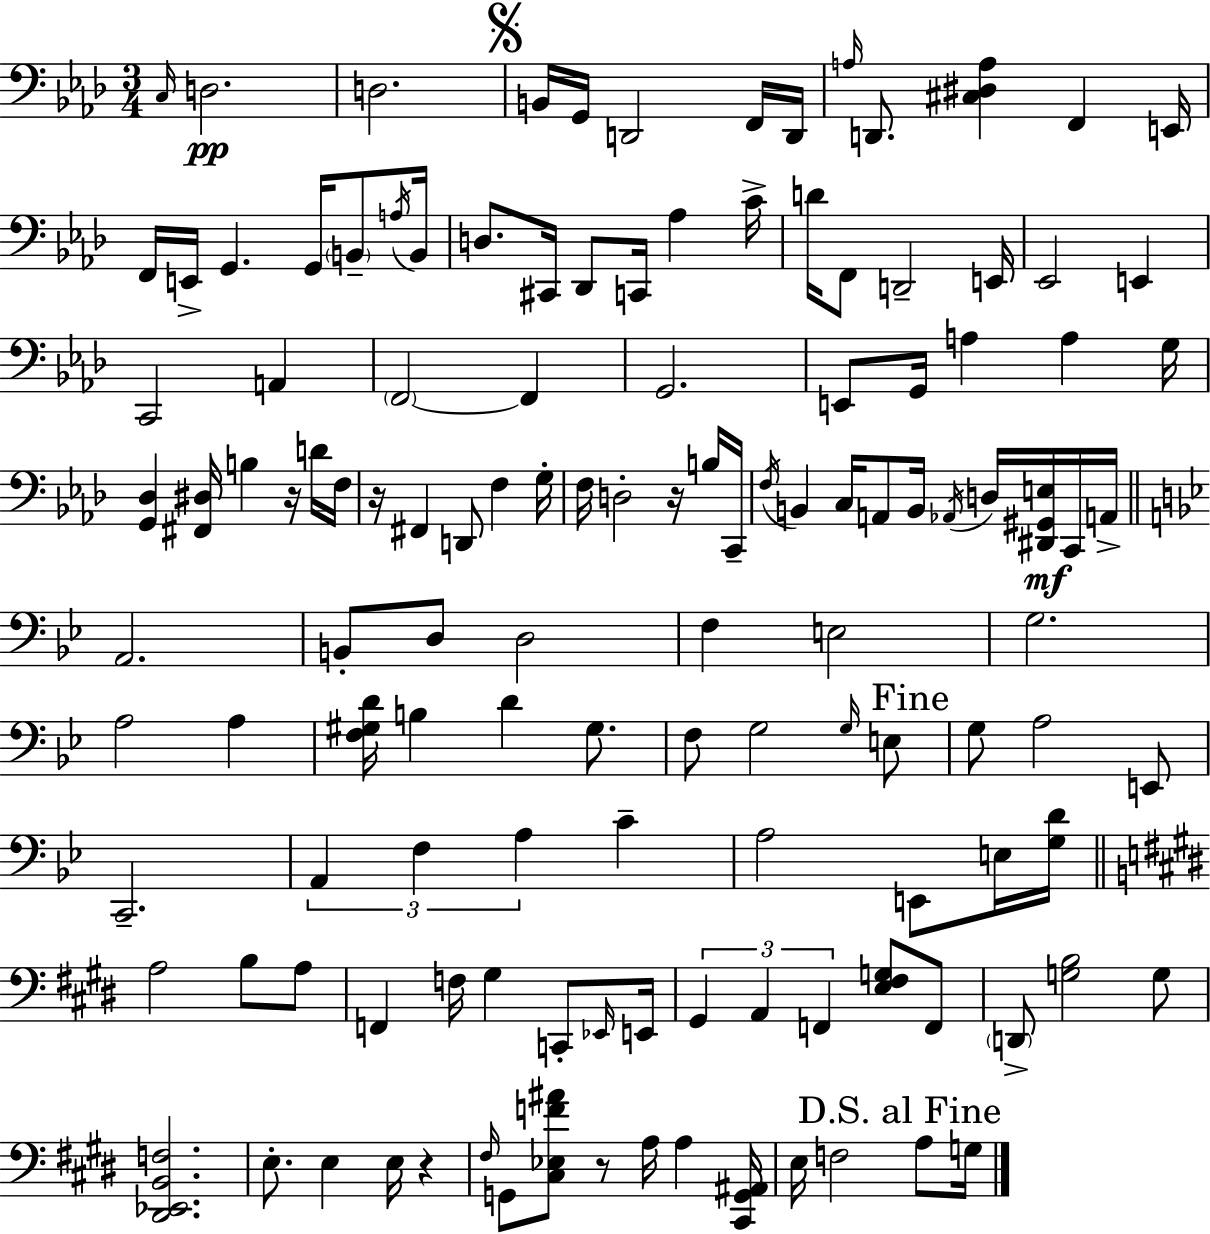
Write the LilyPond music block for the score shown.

{
  \clef bass
  \numericTimeSignature
  \time 3/4
  \key aes \major
  \grace { c16 }\pp d2. | d2. | \mark \markup { \musicglyph "scripts.segno" } b,16 g,16 d,2 f,16 d,16 | \grace { a16 } d,8. <cis dis a>4 f,4 e,16 | \break f,16 e,16-> g,4. g,16 \parenthesize b,8-- \acciaccatura { a16 } b,16 | d8. cis,16 des,8 c,16 aes4 c'16-> | d'16 f,8 d,2-- e,16 | ees,2 e,4 | \break c,2 a,4 | \parenthesize f,2~ f,4 | g,2. | e,8 g,16 a4 a4 g16 | \break <g, des>4 <fis, dis>16 b4 r16 d'16 f16 | r16 fis,4 d,8 f4 g16-. | f16 d2-. r16 b16 c,16-- | \acciaccatura { f16 } b,4 c16 a,8 b,16 \acciaccatura { aes,16 } d16 <dis, gis, e>16\mf c,16 a,16-> | \break \bar "||" \break \key bes \major a,2. | b,8-. d8 d2 | f4 e2 | g2. | \break a2 a4 | <f gis d'>16 b4 d'4 gis8. | f8 g2 \grace { g16 } e8 | \once \override Score.RehearsalMark.break-visibility = #begin-of-line-invisible \once \override Score.RehearsalMark.self-alignment-X = #RIGHT \mark "Fine" g8 a2 e,8 | \break c,2.-- | \tuplet 3/2 { a,4 f4 a4 } c'4-- | a2 e,8 e16 <g d'>16 | \bar "||" \break \key e \major a2 b8 a8 | f,4 f16 gis4 c,8-. \grace { ees,16 } e,16 | \tuplet 3/2 { gis,4 a,4 f,4 } <e fis g>8 f,8 | \parenthesize d,8-> <g b>2 g8 | \break <dis, ees, b, f>2. | e8.-. e4 e16 r4 | \grace { fis16 } g,8 <cis ees f' ais'>8 r8 a16 a4 <cis, g, ais,>16 | e16 f2 a8 g16 | \break \once \override Score.RehearsalMark.break-visibility = #begin-of-line-invisible \once \override Score.RehearsalMark.self-alignment-X = #RIGHT \mark "D.S. al Fine" \bar "|."
}